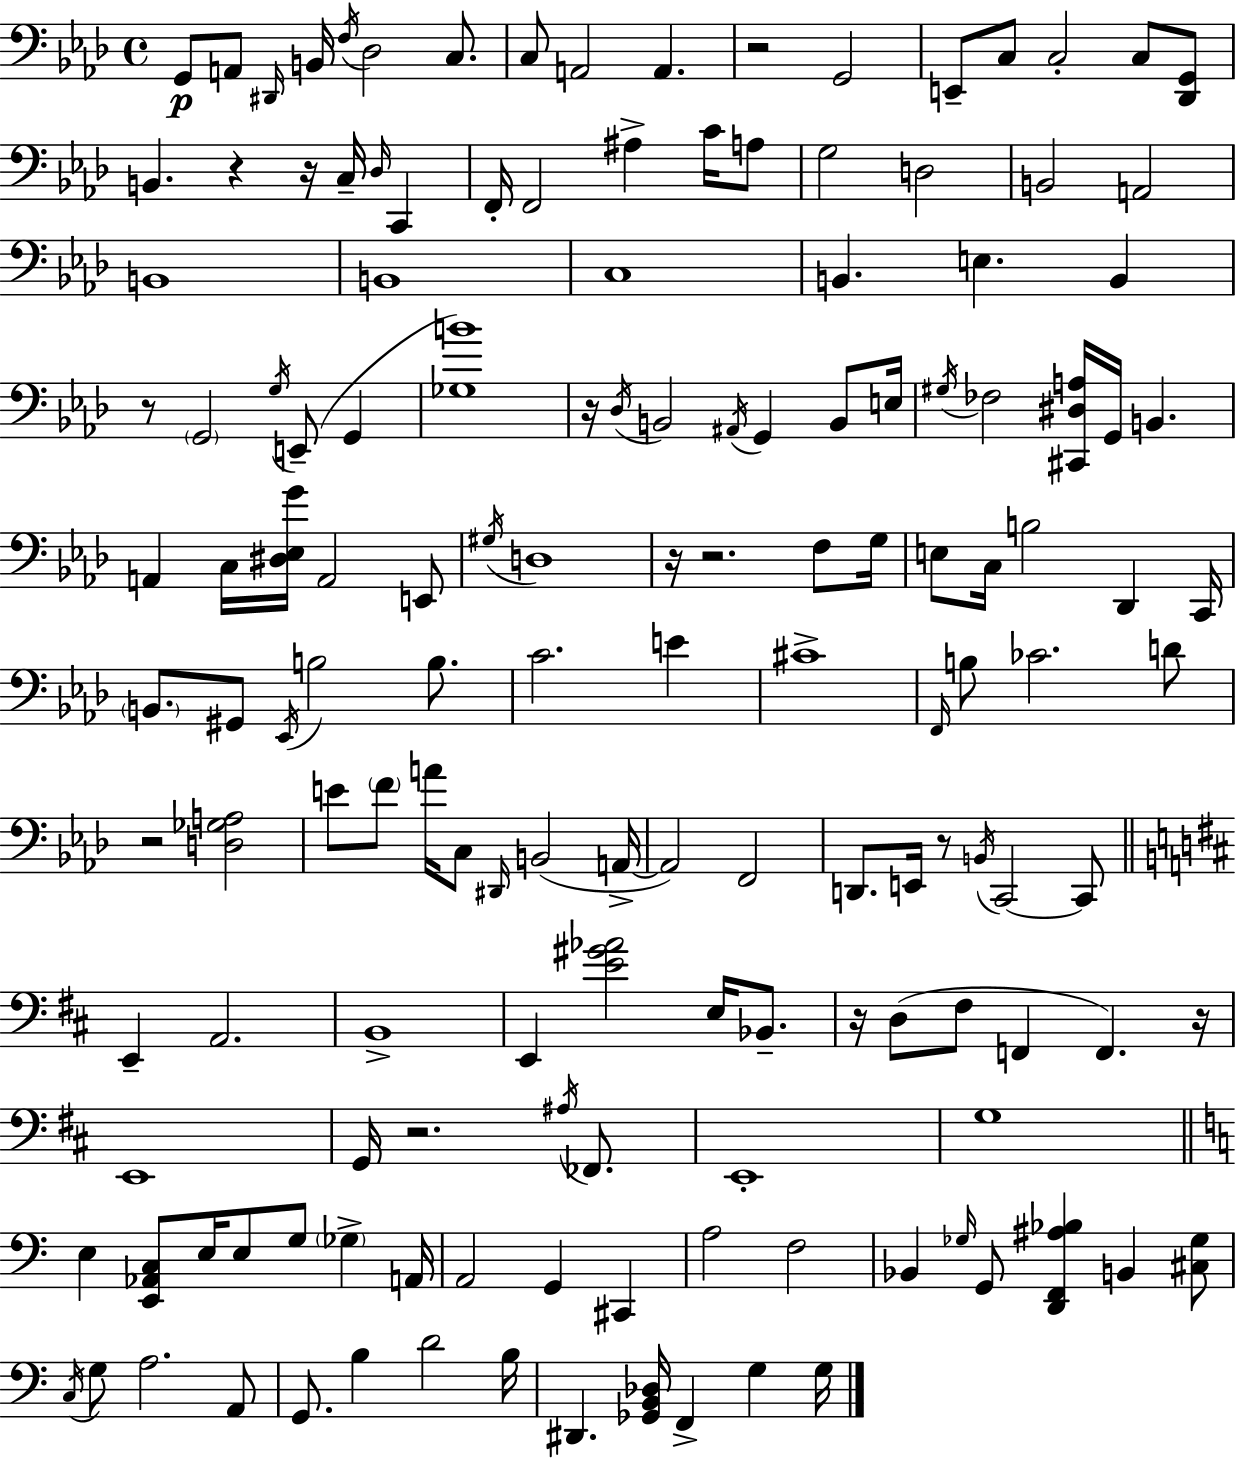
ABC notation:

X:1
T:
M:C
L:1/8
K:Ab clef=bass
!p!G,, =A,, {^D,,/2} =B,,/2 {/F,/2} _D,4 C,3/2 | C, =A,,4 =A,,3 | z4 G,,4 | !tenuto!=E,, C, .C,4 C, [D,,G,,] |
=B,,3 z2 z/2 !tenuto!C,/2 {D,/2} C,,2 | .F,,/2 F,,4 !accent!^A,2 C/2 =A, | G,4 =D,4 | =B,,4 =A,,4 |
=B,,8 | =B,,8 | C,8 | =B,,3 =E,3 =B,,2 |
z G,,4 {/G,/2} (!tenuto!=E,, G,,2 | [_G,=B]8) | z/2 {/D,/2} =B,,4 {/^A,,/2} G,,2 =B,, =E,/2 | {/^G,/2} _F,4 [^C,,^D,=A,]/2 =G,,/2 =B,,3 |
=A,,2 C,/2 [^D,E,G]/2 =A,,4 =E,, | {/^G,/2} =D,8 | z/2 z6 F, G,/2 | =E, C,/2 =B,4 D,,2 C,,/2 |
=B,,3/2 ^G,, {/E,,/2} =B,4 =B,3/2 | C6 =E2 | !accent!^C8 | {F,,/2} =B, _C6 =D |
z4 [=D,_G,=A,]4 | =E F =A/2 C, {^D,,/2} (=B,,4 !accent!=A,,/2- | =A,,4) F,,4 | =D,,3/2 =E,,/2 z {/=B,,/2} C,,4- C,, ||
K:D clef=bass
!tenuto!E,,2 A,,6 | !accent!B,,8 | E,,2 [E^G_A]4 E,/2 !tenuto!_B,,3/2 | z/2 (D, F, =F,,2 =F,,3) z/2 |
E,,8 | G,,/2 z6 {/^A,/2} _F,,3/2 | .E,,8 | G,8 ||
K:C clef=bass
E,2 [E,,_A,,C,] E,/2 E, G, !accent!_G,2 =A,,/2 | A,,4 G,,2 ^C,,2 | A,4 F,4 | _B,,2 {_G,/2} =G,, [D,,F,,^A,_B,]2 =B,,2 [^C,_G,] |
{/C,/2} G, A,6 A,, | G,,3/2 B,2 D4 B,/2 | ^D,,3 [_G,,B,,_D,]/2 !accent!F,,2 =G,2 =G,/2 |]